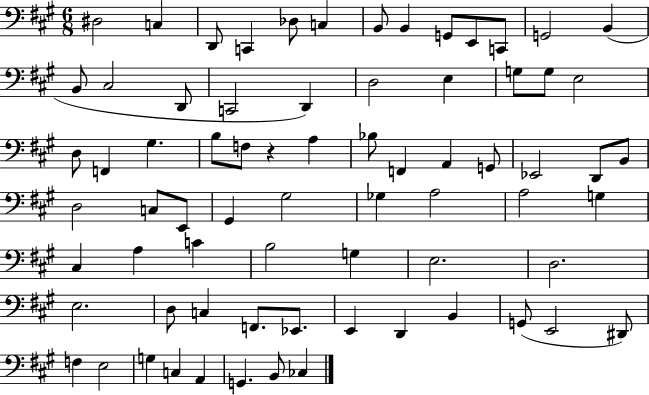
{
  \clef bass
  \numericTimeSignature
  \time 6/8
  \key a \major
  dis2 c4 | d,8 c,4 des8 c4 | b,8 b,4 g,8 e,8 c,8 | g,2 b,4( | \break b,8 cis2 d,8 | c,2 d,4) | d2 e4 | g8 g8 e2 | \break d8 f,4 gis4. | b8 f8 r4 a4 | bes8 f,4 a,4 g,8 | ees,2 d,8 b,8 | \break d2 c8 e,8 | gis,4 gis2 | ges4 a2 | a2 g4 | \break cis4 a4 c'4 | b2 g4 | e2. | d2. | \break e2. | d8 c4 f,8. ees,8. | e,4 d,4 b,4 | g,8( e,2 dis,8) | \break f4 e2 | g4 c4 a,4 | g,4. b,8 ces4 | \bar "|."
}